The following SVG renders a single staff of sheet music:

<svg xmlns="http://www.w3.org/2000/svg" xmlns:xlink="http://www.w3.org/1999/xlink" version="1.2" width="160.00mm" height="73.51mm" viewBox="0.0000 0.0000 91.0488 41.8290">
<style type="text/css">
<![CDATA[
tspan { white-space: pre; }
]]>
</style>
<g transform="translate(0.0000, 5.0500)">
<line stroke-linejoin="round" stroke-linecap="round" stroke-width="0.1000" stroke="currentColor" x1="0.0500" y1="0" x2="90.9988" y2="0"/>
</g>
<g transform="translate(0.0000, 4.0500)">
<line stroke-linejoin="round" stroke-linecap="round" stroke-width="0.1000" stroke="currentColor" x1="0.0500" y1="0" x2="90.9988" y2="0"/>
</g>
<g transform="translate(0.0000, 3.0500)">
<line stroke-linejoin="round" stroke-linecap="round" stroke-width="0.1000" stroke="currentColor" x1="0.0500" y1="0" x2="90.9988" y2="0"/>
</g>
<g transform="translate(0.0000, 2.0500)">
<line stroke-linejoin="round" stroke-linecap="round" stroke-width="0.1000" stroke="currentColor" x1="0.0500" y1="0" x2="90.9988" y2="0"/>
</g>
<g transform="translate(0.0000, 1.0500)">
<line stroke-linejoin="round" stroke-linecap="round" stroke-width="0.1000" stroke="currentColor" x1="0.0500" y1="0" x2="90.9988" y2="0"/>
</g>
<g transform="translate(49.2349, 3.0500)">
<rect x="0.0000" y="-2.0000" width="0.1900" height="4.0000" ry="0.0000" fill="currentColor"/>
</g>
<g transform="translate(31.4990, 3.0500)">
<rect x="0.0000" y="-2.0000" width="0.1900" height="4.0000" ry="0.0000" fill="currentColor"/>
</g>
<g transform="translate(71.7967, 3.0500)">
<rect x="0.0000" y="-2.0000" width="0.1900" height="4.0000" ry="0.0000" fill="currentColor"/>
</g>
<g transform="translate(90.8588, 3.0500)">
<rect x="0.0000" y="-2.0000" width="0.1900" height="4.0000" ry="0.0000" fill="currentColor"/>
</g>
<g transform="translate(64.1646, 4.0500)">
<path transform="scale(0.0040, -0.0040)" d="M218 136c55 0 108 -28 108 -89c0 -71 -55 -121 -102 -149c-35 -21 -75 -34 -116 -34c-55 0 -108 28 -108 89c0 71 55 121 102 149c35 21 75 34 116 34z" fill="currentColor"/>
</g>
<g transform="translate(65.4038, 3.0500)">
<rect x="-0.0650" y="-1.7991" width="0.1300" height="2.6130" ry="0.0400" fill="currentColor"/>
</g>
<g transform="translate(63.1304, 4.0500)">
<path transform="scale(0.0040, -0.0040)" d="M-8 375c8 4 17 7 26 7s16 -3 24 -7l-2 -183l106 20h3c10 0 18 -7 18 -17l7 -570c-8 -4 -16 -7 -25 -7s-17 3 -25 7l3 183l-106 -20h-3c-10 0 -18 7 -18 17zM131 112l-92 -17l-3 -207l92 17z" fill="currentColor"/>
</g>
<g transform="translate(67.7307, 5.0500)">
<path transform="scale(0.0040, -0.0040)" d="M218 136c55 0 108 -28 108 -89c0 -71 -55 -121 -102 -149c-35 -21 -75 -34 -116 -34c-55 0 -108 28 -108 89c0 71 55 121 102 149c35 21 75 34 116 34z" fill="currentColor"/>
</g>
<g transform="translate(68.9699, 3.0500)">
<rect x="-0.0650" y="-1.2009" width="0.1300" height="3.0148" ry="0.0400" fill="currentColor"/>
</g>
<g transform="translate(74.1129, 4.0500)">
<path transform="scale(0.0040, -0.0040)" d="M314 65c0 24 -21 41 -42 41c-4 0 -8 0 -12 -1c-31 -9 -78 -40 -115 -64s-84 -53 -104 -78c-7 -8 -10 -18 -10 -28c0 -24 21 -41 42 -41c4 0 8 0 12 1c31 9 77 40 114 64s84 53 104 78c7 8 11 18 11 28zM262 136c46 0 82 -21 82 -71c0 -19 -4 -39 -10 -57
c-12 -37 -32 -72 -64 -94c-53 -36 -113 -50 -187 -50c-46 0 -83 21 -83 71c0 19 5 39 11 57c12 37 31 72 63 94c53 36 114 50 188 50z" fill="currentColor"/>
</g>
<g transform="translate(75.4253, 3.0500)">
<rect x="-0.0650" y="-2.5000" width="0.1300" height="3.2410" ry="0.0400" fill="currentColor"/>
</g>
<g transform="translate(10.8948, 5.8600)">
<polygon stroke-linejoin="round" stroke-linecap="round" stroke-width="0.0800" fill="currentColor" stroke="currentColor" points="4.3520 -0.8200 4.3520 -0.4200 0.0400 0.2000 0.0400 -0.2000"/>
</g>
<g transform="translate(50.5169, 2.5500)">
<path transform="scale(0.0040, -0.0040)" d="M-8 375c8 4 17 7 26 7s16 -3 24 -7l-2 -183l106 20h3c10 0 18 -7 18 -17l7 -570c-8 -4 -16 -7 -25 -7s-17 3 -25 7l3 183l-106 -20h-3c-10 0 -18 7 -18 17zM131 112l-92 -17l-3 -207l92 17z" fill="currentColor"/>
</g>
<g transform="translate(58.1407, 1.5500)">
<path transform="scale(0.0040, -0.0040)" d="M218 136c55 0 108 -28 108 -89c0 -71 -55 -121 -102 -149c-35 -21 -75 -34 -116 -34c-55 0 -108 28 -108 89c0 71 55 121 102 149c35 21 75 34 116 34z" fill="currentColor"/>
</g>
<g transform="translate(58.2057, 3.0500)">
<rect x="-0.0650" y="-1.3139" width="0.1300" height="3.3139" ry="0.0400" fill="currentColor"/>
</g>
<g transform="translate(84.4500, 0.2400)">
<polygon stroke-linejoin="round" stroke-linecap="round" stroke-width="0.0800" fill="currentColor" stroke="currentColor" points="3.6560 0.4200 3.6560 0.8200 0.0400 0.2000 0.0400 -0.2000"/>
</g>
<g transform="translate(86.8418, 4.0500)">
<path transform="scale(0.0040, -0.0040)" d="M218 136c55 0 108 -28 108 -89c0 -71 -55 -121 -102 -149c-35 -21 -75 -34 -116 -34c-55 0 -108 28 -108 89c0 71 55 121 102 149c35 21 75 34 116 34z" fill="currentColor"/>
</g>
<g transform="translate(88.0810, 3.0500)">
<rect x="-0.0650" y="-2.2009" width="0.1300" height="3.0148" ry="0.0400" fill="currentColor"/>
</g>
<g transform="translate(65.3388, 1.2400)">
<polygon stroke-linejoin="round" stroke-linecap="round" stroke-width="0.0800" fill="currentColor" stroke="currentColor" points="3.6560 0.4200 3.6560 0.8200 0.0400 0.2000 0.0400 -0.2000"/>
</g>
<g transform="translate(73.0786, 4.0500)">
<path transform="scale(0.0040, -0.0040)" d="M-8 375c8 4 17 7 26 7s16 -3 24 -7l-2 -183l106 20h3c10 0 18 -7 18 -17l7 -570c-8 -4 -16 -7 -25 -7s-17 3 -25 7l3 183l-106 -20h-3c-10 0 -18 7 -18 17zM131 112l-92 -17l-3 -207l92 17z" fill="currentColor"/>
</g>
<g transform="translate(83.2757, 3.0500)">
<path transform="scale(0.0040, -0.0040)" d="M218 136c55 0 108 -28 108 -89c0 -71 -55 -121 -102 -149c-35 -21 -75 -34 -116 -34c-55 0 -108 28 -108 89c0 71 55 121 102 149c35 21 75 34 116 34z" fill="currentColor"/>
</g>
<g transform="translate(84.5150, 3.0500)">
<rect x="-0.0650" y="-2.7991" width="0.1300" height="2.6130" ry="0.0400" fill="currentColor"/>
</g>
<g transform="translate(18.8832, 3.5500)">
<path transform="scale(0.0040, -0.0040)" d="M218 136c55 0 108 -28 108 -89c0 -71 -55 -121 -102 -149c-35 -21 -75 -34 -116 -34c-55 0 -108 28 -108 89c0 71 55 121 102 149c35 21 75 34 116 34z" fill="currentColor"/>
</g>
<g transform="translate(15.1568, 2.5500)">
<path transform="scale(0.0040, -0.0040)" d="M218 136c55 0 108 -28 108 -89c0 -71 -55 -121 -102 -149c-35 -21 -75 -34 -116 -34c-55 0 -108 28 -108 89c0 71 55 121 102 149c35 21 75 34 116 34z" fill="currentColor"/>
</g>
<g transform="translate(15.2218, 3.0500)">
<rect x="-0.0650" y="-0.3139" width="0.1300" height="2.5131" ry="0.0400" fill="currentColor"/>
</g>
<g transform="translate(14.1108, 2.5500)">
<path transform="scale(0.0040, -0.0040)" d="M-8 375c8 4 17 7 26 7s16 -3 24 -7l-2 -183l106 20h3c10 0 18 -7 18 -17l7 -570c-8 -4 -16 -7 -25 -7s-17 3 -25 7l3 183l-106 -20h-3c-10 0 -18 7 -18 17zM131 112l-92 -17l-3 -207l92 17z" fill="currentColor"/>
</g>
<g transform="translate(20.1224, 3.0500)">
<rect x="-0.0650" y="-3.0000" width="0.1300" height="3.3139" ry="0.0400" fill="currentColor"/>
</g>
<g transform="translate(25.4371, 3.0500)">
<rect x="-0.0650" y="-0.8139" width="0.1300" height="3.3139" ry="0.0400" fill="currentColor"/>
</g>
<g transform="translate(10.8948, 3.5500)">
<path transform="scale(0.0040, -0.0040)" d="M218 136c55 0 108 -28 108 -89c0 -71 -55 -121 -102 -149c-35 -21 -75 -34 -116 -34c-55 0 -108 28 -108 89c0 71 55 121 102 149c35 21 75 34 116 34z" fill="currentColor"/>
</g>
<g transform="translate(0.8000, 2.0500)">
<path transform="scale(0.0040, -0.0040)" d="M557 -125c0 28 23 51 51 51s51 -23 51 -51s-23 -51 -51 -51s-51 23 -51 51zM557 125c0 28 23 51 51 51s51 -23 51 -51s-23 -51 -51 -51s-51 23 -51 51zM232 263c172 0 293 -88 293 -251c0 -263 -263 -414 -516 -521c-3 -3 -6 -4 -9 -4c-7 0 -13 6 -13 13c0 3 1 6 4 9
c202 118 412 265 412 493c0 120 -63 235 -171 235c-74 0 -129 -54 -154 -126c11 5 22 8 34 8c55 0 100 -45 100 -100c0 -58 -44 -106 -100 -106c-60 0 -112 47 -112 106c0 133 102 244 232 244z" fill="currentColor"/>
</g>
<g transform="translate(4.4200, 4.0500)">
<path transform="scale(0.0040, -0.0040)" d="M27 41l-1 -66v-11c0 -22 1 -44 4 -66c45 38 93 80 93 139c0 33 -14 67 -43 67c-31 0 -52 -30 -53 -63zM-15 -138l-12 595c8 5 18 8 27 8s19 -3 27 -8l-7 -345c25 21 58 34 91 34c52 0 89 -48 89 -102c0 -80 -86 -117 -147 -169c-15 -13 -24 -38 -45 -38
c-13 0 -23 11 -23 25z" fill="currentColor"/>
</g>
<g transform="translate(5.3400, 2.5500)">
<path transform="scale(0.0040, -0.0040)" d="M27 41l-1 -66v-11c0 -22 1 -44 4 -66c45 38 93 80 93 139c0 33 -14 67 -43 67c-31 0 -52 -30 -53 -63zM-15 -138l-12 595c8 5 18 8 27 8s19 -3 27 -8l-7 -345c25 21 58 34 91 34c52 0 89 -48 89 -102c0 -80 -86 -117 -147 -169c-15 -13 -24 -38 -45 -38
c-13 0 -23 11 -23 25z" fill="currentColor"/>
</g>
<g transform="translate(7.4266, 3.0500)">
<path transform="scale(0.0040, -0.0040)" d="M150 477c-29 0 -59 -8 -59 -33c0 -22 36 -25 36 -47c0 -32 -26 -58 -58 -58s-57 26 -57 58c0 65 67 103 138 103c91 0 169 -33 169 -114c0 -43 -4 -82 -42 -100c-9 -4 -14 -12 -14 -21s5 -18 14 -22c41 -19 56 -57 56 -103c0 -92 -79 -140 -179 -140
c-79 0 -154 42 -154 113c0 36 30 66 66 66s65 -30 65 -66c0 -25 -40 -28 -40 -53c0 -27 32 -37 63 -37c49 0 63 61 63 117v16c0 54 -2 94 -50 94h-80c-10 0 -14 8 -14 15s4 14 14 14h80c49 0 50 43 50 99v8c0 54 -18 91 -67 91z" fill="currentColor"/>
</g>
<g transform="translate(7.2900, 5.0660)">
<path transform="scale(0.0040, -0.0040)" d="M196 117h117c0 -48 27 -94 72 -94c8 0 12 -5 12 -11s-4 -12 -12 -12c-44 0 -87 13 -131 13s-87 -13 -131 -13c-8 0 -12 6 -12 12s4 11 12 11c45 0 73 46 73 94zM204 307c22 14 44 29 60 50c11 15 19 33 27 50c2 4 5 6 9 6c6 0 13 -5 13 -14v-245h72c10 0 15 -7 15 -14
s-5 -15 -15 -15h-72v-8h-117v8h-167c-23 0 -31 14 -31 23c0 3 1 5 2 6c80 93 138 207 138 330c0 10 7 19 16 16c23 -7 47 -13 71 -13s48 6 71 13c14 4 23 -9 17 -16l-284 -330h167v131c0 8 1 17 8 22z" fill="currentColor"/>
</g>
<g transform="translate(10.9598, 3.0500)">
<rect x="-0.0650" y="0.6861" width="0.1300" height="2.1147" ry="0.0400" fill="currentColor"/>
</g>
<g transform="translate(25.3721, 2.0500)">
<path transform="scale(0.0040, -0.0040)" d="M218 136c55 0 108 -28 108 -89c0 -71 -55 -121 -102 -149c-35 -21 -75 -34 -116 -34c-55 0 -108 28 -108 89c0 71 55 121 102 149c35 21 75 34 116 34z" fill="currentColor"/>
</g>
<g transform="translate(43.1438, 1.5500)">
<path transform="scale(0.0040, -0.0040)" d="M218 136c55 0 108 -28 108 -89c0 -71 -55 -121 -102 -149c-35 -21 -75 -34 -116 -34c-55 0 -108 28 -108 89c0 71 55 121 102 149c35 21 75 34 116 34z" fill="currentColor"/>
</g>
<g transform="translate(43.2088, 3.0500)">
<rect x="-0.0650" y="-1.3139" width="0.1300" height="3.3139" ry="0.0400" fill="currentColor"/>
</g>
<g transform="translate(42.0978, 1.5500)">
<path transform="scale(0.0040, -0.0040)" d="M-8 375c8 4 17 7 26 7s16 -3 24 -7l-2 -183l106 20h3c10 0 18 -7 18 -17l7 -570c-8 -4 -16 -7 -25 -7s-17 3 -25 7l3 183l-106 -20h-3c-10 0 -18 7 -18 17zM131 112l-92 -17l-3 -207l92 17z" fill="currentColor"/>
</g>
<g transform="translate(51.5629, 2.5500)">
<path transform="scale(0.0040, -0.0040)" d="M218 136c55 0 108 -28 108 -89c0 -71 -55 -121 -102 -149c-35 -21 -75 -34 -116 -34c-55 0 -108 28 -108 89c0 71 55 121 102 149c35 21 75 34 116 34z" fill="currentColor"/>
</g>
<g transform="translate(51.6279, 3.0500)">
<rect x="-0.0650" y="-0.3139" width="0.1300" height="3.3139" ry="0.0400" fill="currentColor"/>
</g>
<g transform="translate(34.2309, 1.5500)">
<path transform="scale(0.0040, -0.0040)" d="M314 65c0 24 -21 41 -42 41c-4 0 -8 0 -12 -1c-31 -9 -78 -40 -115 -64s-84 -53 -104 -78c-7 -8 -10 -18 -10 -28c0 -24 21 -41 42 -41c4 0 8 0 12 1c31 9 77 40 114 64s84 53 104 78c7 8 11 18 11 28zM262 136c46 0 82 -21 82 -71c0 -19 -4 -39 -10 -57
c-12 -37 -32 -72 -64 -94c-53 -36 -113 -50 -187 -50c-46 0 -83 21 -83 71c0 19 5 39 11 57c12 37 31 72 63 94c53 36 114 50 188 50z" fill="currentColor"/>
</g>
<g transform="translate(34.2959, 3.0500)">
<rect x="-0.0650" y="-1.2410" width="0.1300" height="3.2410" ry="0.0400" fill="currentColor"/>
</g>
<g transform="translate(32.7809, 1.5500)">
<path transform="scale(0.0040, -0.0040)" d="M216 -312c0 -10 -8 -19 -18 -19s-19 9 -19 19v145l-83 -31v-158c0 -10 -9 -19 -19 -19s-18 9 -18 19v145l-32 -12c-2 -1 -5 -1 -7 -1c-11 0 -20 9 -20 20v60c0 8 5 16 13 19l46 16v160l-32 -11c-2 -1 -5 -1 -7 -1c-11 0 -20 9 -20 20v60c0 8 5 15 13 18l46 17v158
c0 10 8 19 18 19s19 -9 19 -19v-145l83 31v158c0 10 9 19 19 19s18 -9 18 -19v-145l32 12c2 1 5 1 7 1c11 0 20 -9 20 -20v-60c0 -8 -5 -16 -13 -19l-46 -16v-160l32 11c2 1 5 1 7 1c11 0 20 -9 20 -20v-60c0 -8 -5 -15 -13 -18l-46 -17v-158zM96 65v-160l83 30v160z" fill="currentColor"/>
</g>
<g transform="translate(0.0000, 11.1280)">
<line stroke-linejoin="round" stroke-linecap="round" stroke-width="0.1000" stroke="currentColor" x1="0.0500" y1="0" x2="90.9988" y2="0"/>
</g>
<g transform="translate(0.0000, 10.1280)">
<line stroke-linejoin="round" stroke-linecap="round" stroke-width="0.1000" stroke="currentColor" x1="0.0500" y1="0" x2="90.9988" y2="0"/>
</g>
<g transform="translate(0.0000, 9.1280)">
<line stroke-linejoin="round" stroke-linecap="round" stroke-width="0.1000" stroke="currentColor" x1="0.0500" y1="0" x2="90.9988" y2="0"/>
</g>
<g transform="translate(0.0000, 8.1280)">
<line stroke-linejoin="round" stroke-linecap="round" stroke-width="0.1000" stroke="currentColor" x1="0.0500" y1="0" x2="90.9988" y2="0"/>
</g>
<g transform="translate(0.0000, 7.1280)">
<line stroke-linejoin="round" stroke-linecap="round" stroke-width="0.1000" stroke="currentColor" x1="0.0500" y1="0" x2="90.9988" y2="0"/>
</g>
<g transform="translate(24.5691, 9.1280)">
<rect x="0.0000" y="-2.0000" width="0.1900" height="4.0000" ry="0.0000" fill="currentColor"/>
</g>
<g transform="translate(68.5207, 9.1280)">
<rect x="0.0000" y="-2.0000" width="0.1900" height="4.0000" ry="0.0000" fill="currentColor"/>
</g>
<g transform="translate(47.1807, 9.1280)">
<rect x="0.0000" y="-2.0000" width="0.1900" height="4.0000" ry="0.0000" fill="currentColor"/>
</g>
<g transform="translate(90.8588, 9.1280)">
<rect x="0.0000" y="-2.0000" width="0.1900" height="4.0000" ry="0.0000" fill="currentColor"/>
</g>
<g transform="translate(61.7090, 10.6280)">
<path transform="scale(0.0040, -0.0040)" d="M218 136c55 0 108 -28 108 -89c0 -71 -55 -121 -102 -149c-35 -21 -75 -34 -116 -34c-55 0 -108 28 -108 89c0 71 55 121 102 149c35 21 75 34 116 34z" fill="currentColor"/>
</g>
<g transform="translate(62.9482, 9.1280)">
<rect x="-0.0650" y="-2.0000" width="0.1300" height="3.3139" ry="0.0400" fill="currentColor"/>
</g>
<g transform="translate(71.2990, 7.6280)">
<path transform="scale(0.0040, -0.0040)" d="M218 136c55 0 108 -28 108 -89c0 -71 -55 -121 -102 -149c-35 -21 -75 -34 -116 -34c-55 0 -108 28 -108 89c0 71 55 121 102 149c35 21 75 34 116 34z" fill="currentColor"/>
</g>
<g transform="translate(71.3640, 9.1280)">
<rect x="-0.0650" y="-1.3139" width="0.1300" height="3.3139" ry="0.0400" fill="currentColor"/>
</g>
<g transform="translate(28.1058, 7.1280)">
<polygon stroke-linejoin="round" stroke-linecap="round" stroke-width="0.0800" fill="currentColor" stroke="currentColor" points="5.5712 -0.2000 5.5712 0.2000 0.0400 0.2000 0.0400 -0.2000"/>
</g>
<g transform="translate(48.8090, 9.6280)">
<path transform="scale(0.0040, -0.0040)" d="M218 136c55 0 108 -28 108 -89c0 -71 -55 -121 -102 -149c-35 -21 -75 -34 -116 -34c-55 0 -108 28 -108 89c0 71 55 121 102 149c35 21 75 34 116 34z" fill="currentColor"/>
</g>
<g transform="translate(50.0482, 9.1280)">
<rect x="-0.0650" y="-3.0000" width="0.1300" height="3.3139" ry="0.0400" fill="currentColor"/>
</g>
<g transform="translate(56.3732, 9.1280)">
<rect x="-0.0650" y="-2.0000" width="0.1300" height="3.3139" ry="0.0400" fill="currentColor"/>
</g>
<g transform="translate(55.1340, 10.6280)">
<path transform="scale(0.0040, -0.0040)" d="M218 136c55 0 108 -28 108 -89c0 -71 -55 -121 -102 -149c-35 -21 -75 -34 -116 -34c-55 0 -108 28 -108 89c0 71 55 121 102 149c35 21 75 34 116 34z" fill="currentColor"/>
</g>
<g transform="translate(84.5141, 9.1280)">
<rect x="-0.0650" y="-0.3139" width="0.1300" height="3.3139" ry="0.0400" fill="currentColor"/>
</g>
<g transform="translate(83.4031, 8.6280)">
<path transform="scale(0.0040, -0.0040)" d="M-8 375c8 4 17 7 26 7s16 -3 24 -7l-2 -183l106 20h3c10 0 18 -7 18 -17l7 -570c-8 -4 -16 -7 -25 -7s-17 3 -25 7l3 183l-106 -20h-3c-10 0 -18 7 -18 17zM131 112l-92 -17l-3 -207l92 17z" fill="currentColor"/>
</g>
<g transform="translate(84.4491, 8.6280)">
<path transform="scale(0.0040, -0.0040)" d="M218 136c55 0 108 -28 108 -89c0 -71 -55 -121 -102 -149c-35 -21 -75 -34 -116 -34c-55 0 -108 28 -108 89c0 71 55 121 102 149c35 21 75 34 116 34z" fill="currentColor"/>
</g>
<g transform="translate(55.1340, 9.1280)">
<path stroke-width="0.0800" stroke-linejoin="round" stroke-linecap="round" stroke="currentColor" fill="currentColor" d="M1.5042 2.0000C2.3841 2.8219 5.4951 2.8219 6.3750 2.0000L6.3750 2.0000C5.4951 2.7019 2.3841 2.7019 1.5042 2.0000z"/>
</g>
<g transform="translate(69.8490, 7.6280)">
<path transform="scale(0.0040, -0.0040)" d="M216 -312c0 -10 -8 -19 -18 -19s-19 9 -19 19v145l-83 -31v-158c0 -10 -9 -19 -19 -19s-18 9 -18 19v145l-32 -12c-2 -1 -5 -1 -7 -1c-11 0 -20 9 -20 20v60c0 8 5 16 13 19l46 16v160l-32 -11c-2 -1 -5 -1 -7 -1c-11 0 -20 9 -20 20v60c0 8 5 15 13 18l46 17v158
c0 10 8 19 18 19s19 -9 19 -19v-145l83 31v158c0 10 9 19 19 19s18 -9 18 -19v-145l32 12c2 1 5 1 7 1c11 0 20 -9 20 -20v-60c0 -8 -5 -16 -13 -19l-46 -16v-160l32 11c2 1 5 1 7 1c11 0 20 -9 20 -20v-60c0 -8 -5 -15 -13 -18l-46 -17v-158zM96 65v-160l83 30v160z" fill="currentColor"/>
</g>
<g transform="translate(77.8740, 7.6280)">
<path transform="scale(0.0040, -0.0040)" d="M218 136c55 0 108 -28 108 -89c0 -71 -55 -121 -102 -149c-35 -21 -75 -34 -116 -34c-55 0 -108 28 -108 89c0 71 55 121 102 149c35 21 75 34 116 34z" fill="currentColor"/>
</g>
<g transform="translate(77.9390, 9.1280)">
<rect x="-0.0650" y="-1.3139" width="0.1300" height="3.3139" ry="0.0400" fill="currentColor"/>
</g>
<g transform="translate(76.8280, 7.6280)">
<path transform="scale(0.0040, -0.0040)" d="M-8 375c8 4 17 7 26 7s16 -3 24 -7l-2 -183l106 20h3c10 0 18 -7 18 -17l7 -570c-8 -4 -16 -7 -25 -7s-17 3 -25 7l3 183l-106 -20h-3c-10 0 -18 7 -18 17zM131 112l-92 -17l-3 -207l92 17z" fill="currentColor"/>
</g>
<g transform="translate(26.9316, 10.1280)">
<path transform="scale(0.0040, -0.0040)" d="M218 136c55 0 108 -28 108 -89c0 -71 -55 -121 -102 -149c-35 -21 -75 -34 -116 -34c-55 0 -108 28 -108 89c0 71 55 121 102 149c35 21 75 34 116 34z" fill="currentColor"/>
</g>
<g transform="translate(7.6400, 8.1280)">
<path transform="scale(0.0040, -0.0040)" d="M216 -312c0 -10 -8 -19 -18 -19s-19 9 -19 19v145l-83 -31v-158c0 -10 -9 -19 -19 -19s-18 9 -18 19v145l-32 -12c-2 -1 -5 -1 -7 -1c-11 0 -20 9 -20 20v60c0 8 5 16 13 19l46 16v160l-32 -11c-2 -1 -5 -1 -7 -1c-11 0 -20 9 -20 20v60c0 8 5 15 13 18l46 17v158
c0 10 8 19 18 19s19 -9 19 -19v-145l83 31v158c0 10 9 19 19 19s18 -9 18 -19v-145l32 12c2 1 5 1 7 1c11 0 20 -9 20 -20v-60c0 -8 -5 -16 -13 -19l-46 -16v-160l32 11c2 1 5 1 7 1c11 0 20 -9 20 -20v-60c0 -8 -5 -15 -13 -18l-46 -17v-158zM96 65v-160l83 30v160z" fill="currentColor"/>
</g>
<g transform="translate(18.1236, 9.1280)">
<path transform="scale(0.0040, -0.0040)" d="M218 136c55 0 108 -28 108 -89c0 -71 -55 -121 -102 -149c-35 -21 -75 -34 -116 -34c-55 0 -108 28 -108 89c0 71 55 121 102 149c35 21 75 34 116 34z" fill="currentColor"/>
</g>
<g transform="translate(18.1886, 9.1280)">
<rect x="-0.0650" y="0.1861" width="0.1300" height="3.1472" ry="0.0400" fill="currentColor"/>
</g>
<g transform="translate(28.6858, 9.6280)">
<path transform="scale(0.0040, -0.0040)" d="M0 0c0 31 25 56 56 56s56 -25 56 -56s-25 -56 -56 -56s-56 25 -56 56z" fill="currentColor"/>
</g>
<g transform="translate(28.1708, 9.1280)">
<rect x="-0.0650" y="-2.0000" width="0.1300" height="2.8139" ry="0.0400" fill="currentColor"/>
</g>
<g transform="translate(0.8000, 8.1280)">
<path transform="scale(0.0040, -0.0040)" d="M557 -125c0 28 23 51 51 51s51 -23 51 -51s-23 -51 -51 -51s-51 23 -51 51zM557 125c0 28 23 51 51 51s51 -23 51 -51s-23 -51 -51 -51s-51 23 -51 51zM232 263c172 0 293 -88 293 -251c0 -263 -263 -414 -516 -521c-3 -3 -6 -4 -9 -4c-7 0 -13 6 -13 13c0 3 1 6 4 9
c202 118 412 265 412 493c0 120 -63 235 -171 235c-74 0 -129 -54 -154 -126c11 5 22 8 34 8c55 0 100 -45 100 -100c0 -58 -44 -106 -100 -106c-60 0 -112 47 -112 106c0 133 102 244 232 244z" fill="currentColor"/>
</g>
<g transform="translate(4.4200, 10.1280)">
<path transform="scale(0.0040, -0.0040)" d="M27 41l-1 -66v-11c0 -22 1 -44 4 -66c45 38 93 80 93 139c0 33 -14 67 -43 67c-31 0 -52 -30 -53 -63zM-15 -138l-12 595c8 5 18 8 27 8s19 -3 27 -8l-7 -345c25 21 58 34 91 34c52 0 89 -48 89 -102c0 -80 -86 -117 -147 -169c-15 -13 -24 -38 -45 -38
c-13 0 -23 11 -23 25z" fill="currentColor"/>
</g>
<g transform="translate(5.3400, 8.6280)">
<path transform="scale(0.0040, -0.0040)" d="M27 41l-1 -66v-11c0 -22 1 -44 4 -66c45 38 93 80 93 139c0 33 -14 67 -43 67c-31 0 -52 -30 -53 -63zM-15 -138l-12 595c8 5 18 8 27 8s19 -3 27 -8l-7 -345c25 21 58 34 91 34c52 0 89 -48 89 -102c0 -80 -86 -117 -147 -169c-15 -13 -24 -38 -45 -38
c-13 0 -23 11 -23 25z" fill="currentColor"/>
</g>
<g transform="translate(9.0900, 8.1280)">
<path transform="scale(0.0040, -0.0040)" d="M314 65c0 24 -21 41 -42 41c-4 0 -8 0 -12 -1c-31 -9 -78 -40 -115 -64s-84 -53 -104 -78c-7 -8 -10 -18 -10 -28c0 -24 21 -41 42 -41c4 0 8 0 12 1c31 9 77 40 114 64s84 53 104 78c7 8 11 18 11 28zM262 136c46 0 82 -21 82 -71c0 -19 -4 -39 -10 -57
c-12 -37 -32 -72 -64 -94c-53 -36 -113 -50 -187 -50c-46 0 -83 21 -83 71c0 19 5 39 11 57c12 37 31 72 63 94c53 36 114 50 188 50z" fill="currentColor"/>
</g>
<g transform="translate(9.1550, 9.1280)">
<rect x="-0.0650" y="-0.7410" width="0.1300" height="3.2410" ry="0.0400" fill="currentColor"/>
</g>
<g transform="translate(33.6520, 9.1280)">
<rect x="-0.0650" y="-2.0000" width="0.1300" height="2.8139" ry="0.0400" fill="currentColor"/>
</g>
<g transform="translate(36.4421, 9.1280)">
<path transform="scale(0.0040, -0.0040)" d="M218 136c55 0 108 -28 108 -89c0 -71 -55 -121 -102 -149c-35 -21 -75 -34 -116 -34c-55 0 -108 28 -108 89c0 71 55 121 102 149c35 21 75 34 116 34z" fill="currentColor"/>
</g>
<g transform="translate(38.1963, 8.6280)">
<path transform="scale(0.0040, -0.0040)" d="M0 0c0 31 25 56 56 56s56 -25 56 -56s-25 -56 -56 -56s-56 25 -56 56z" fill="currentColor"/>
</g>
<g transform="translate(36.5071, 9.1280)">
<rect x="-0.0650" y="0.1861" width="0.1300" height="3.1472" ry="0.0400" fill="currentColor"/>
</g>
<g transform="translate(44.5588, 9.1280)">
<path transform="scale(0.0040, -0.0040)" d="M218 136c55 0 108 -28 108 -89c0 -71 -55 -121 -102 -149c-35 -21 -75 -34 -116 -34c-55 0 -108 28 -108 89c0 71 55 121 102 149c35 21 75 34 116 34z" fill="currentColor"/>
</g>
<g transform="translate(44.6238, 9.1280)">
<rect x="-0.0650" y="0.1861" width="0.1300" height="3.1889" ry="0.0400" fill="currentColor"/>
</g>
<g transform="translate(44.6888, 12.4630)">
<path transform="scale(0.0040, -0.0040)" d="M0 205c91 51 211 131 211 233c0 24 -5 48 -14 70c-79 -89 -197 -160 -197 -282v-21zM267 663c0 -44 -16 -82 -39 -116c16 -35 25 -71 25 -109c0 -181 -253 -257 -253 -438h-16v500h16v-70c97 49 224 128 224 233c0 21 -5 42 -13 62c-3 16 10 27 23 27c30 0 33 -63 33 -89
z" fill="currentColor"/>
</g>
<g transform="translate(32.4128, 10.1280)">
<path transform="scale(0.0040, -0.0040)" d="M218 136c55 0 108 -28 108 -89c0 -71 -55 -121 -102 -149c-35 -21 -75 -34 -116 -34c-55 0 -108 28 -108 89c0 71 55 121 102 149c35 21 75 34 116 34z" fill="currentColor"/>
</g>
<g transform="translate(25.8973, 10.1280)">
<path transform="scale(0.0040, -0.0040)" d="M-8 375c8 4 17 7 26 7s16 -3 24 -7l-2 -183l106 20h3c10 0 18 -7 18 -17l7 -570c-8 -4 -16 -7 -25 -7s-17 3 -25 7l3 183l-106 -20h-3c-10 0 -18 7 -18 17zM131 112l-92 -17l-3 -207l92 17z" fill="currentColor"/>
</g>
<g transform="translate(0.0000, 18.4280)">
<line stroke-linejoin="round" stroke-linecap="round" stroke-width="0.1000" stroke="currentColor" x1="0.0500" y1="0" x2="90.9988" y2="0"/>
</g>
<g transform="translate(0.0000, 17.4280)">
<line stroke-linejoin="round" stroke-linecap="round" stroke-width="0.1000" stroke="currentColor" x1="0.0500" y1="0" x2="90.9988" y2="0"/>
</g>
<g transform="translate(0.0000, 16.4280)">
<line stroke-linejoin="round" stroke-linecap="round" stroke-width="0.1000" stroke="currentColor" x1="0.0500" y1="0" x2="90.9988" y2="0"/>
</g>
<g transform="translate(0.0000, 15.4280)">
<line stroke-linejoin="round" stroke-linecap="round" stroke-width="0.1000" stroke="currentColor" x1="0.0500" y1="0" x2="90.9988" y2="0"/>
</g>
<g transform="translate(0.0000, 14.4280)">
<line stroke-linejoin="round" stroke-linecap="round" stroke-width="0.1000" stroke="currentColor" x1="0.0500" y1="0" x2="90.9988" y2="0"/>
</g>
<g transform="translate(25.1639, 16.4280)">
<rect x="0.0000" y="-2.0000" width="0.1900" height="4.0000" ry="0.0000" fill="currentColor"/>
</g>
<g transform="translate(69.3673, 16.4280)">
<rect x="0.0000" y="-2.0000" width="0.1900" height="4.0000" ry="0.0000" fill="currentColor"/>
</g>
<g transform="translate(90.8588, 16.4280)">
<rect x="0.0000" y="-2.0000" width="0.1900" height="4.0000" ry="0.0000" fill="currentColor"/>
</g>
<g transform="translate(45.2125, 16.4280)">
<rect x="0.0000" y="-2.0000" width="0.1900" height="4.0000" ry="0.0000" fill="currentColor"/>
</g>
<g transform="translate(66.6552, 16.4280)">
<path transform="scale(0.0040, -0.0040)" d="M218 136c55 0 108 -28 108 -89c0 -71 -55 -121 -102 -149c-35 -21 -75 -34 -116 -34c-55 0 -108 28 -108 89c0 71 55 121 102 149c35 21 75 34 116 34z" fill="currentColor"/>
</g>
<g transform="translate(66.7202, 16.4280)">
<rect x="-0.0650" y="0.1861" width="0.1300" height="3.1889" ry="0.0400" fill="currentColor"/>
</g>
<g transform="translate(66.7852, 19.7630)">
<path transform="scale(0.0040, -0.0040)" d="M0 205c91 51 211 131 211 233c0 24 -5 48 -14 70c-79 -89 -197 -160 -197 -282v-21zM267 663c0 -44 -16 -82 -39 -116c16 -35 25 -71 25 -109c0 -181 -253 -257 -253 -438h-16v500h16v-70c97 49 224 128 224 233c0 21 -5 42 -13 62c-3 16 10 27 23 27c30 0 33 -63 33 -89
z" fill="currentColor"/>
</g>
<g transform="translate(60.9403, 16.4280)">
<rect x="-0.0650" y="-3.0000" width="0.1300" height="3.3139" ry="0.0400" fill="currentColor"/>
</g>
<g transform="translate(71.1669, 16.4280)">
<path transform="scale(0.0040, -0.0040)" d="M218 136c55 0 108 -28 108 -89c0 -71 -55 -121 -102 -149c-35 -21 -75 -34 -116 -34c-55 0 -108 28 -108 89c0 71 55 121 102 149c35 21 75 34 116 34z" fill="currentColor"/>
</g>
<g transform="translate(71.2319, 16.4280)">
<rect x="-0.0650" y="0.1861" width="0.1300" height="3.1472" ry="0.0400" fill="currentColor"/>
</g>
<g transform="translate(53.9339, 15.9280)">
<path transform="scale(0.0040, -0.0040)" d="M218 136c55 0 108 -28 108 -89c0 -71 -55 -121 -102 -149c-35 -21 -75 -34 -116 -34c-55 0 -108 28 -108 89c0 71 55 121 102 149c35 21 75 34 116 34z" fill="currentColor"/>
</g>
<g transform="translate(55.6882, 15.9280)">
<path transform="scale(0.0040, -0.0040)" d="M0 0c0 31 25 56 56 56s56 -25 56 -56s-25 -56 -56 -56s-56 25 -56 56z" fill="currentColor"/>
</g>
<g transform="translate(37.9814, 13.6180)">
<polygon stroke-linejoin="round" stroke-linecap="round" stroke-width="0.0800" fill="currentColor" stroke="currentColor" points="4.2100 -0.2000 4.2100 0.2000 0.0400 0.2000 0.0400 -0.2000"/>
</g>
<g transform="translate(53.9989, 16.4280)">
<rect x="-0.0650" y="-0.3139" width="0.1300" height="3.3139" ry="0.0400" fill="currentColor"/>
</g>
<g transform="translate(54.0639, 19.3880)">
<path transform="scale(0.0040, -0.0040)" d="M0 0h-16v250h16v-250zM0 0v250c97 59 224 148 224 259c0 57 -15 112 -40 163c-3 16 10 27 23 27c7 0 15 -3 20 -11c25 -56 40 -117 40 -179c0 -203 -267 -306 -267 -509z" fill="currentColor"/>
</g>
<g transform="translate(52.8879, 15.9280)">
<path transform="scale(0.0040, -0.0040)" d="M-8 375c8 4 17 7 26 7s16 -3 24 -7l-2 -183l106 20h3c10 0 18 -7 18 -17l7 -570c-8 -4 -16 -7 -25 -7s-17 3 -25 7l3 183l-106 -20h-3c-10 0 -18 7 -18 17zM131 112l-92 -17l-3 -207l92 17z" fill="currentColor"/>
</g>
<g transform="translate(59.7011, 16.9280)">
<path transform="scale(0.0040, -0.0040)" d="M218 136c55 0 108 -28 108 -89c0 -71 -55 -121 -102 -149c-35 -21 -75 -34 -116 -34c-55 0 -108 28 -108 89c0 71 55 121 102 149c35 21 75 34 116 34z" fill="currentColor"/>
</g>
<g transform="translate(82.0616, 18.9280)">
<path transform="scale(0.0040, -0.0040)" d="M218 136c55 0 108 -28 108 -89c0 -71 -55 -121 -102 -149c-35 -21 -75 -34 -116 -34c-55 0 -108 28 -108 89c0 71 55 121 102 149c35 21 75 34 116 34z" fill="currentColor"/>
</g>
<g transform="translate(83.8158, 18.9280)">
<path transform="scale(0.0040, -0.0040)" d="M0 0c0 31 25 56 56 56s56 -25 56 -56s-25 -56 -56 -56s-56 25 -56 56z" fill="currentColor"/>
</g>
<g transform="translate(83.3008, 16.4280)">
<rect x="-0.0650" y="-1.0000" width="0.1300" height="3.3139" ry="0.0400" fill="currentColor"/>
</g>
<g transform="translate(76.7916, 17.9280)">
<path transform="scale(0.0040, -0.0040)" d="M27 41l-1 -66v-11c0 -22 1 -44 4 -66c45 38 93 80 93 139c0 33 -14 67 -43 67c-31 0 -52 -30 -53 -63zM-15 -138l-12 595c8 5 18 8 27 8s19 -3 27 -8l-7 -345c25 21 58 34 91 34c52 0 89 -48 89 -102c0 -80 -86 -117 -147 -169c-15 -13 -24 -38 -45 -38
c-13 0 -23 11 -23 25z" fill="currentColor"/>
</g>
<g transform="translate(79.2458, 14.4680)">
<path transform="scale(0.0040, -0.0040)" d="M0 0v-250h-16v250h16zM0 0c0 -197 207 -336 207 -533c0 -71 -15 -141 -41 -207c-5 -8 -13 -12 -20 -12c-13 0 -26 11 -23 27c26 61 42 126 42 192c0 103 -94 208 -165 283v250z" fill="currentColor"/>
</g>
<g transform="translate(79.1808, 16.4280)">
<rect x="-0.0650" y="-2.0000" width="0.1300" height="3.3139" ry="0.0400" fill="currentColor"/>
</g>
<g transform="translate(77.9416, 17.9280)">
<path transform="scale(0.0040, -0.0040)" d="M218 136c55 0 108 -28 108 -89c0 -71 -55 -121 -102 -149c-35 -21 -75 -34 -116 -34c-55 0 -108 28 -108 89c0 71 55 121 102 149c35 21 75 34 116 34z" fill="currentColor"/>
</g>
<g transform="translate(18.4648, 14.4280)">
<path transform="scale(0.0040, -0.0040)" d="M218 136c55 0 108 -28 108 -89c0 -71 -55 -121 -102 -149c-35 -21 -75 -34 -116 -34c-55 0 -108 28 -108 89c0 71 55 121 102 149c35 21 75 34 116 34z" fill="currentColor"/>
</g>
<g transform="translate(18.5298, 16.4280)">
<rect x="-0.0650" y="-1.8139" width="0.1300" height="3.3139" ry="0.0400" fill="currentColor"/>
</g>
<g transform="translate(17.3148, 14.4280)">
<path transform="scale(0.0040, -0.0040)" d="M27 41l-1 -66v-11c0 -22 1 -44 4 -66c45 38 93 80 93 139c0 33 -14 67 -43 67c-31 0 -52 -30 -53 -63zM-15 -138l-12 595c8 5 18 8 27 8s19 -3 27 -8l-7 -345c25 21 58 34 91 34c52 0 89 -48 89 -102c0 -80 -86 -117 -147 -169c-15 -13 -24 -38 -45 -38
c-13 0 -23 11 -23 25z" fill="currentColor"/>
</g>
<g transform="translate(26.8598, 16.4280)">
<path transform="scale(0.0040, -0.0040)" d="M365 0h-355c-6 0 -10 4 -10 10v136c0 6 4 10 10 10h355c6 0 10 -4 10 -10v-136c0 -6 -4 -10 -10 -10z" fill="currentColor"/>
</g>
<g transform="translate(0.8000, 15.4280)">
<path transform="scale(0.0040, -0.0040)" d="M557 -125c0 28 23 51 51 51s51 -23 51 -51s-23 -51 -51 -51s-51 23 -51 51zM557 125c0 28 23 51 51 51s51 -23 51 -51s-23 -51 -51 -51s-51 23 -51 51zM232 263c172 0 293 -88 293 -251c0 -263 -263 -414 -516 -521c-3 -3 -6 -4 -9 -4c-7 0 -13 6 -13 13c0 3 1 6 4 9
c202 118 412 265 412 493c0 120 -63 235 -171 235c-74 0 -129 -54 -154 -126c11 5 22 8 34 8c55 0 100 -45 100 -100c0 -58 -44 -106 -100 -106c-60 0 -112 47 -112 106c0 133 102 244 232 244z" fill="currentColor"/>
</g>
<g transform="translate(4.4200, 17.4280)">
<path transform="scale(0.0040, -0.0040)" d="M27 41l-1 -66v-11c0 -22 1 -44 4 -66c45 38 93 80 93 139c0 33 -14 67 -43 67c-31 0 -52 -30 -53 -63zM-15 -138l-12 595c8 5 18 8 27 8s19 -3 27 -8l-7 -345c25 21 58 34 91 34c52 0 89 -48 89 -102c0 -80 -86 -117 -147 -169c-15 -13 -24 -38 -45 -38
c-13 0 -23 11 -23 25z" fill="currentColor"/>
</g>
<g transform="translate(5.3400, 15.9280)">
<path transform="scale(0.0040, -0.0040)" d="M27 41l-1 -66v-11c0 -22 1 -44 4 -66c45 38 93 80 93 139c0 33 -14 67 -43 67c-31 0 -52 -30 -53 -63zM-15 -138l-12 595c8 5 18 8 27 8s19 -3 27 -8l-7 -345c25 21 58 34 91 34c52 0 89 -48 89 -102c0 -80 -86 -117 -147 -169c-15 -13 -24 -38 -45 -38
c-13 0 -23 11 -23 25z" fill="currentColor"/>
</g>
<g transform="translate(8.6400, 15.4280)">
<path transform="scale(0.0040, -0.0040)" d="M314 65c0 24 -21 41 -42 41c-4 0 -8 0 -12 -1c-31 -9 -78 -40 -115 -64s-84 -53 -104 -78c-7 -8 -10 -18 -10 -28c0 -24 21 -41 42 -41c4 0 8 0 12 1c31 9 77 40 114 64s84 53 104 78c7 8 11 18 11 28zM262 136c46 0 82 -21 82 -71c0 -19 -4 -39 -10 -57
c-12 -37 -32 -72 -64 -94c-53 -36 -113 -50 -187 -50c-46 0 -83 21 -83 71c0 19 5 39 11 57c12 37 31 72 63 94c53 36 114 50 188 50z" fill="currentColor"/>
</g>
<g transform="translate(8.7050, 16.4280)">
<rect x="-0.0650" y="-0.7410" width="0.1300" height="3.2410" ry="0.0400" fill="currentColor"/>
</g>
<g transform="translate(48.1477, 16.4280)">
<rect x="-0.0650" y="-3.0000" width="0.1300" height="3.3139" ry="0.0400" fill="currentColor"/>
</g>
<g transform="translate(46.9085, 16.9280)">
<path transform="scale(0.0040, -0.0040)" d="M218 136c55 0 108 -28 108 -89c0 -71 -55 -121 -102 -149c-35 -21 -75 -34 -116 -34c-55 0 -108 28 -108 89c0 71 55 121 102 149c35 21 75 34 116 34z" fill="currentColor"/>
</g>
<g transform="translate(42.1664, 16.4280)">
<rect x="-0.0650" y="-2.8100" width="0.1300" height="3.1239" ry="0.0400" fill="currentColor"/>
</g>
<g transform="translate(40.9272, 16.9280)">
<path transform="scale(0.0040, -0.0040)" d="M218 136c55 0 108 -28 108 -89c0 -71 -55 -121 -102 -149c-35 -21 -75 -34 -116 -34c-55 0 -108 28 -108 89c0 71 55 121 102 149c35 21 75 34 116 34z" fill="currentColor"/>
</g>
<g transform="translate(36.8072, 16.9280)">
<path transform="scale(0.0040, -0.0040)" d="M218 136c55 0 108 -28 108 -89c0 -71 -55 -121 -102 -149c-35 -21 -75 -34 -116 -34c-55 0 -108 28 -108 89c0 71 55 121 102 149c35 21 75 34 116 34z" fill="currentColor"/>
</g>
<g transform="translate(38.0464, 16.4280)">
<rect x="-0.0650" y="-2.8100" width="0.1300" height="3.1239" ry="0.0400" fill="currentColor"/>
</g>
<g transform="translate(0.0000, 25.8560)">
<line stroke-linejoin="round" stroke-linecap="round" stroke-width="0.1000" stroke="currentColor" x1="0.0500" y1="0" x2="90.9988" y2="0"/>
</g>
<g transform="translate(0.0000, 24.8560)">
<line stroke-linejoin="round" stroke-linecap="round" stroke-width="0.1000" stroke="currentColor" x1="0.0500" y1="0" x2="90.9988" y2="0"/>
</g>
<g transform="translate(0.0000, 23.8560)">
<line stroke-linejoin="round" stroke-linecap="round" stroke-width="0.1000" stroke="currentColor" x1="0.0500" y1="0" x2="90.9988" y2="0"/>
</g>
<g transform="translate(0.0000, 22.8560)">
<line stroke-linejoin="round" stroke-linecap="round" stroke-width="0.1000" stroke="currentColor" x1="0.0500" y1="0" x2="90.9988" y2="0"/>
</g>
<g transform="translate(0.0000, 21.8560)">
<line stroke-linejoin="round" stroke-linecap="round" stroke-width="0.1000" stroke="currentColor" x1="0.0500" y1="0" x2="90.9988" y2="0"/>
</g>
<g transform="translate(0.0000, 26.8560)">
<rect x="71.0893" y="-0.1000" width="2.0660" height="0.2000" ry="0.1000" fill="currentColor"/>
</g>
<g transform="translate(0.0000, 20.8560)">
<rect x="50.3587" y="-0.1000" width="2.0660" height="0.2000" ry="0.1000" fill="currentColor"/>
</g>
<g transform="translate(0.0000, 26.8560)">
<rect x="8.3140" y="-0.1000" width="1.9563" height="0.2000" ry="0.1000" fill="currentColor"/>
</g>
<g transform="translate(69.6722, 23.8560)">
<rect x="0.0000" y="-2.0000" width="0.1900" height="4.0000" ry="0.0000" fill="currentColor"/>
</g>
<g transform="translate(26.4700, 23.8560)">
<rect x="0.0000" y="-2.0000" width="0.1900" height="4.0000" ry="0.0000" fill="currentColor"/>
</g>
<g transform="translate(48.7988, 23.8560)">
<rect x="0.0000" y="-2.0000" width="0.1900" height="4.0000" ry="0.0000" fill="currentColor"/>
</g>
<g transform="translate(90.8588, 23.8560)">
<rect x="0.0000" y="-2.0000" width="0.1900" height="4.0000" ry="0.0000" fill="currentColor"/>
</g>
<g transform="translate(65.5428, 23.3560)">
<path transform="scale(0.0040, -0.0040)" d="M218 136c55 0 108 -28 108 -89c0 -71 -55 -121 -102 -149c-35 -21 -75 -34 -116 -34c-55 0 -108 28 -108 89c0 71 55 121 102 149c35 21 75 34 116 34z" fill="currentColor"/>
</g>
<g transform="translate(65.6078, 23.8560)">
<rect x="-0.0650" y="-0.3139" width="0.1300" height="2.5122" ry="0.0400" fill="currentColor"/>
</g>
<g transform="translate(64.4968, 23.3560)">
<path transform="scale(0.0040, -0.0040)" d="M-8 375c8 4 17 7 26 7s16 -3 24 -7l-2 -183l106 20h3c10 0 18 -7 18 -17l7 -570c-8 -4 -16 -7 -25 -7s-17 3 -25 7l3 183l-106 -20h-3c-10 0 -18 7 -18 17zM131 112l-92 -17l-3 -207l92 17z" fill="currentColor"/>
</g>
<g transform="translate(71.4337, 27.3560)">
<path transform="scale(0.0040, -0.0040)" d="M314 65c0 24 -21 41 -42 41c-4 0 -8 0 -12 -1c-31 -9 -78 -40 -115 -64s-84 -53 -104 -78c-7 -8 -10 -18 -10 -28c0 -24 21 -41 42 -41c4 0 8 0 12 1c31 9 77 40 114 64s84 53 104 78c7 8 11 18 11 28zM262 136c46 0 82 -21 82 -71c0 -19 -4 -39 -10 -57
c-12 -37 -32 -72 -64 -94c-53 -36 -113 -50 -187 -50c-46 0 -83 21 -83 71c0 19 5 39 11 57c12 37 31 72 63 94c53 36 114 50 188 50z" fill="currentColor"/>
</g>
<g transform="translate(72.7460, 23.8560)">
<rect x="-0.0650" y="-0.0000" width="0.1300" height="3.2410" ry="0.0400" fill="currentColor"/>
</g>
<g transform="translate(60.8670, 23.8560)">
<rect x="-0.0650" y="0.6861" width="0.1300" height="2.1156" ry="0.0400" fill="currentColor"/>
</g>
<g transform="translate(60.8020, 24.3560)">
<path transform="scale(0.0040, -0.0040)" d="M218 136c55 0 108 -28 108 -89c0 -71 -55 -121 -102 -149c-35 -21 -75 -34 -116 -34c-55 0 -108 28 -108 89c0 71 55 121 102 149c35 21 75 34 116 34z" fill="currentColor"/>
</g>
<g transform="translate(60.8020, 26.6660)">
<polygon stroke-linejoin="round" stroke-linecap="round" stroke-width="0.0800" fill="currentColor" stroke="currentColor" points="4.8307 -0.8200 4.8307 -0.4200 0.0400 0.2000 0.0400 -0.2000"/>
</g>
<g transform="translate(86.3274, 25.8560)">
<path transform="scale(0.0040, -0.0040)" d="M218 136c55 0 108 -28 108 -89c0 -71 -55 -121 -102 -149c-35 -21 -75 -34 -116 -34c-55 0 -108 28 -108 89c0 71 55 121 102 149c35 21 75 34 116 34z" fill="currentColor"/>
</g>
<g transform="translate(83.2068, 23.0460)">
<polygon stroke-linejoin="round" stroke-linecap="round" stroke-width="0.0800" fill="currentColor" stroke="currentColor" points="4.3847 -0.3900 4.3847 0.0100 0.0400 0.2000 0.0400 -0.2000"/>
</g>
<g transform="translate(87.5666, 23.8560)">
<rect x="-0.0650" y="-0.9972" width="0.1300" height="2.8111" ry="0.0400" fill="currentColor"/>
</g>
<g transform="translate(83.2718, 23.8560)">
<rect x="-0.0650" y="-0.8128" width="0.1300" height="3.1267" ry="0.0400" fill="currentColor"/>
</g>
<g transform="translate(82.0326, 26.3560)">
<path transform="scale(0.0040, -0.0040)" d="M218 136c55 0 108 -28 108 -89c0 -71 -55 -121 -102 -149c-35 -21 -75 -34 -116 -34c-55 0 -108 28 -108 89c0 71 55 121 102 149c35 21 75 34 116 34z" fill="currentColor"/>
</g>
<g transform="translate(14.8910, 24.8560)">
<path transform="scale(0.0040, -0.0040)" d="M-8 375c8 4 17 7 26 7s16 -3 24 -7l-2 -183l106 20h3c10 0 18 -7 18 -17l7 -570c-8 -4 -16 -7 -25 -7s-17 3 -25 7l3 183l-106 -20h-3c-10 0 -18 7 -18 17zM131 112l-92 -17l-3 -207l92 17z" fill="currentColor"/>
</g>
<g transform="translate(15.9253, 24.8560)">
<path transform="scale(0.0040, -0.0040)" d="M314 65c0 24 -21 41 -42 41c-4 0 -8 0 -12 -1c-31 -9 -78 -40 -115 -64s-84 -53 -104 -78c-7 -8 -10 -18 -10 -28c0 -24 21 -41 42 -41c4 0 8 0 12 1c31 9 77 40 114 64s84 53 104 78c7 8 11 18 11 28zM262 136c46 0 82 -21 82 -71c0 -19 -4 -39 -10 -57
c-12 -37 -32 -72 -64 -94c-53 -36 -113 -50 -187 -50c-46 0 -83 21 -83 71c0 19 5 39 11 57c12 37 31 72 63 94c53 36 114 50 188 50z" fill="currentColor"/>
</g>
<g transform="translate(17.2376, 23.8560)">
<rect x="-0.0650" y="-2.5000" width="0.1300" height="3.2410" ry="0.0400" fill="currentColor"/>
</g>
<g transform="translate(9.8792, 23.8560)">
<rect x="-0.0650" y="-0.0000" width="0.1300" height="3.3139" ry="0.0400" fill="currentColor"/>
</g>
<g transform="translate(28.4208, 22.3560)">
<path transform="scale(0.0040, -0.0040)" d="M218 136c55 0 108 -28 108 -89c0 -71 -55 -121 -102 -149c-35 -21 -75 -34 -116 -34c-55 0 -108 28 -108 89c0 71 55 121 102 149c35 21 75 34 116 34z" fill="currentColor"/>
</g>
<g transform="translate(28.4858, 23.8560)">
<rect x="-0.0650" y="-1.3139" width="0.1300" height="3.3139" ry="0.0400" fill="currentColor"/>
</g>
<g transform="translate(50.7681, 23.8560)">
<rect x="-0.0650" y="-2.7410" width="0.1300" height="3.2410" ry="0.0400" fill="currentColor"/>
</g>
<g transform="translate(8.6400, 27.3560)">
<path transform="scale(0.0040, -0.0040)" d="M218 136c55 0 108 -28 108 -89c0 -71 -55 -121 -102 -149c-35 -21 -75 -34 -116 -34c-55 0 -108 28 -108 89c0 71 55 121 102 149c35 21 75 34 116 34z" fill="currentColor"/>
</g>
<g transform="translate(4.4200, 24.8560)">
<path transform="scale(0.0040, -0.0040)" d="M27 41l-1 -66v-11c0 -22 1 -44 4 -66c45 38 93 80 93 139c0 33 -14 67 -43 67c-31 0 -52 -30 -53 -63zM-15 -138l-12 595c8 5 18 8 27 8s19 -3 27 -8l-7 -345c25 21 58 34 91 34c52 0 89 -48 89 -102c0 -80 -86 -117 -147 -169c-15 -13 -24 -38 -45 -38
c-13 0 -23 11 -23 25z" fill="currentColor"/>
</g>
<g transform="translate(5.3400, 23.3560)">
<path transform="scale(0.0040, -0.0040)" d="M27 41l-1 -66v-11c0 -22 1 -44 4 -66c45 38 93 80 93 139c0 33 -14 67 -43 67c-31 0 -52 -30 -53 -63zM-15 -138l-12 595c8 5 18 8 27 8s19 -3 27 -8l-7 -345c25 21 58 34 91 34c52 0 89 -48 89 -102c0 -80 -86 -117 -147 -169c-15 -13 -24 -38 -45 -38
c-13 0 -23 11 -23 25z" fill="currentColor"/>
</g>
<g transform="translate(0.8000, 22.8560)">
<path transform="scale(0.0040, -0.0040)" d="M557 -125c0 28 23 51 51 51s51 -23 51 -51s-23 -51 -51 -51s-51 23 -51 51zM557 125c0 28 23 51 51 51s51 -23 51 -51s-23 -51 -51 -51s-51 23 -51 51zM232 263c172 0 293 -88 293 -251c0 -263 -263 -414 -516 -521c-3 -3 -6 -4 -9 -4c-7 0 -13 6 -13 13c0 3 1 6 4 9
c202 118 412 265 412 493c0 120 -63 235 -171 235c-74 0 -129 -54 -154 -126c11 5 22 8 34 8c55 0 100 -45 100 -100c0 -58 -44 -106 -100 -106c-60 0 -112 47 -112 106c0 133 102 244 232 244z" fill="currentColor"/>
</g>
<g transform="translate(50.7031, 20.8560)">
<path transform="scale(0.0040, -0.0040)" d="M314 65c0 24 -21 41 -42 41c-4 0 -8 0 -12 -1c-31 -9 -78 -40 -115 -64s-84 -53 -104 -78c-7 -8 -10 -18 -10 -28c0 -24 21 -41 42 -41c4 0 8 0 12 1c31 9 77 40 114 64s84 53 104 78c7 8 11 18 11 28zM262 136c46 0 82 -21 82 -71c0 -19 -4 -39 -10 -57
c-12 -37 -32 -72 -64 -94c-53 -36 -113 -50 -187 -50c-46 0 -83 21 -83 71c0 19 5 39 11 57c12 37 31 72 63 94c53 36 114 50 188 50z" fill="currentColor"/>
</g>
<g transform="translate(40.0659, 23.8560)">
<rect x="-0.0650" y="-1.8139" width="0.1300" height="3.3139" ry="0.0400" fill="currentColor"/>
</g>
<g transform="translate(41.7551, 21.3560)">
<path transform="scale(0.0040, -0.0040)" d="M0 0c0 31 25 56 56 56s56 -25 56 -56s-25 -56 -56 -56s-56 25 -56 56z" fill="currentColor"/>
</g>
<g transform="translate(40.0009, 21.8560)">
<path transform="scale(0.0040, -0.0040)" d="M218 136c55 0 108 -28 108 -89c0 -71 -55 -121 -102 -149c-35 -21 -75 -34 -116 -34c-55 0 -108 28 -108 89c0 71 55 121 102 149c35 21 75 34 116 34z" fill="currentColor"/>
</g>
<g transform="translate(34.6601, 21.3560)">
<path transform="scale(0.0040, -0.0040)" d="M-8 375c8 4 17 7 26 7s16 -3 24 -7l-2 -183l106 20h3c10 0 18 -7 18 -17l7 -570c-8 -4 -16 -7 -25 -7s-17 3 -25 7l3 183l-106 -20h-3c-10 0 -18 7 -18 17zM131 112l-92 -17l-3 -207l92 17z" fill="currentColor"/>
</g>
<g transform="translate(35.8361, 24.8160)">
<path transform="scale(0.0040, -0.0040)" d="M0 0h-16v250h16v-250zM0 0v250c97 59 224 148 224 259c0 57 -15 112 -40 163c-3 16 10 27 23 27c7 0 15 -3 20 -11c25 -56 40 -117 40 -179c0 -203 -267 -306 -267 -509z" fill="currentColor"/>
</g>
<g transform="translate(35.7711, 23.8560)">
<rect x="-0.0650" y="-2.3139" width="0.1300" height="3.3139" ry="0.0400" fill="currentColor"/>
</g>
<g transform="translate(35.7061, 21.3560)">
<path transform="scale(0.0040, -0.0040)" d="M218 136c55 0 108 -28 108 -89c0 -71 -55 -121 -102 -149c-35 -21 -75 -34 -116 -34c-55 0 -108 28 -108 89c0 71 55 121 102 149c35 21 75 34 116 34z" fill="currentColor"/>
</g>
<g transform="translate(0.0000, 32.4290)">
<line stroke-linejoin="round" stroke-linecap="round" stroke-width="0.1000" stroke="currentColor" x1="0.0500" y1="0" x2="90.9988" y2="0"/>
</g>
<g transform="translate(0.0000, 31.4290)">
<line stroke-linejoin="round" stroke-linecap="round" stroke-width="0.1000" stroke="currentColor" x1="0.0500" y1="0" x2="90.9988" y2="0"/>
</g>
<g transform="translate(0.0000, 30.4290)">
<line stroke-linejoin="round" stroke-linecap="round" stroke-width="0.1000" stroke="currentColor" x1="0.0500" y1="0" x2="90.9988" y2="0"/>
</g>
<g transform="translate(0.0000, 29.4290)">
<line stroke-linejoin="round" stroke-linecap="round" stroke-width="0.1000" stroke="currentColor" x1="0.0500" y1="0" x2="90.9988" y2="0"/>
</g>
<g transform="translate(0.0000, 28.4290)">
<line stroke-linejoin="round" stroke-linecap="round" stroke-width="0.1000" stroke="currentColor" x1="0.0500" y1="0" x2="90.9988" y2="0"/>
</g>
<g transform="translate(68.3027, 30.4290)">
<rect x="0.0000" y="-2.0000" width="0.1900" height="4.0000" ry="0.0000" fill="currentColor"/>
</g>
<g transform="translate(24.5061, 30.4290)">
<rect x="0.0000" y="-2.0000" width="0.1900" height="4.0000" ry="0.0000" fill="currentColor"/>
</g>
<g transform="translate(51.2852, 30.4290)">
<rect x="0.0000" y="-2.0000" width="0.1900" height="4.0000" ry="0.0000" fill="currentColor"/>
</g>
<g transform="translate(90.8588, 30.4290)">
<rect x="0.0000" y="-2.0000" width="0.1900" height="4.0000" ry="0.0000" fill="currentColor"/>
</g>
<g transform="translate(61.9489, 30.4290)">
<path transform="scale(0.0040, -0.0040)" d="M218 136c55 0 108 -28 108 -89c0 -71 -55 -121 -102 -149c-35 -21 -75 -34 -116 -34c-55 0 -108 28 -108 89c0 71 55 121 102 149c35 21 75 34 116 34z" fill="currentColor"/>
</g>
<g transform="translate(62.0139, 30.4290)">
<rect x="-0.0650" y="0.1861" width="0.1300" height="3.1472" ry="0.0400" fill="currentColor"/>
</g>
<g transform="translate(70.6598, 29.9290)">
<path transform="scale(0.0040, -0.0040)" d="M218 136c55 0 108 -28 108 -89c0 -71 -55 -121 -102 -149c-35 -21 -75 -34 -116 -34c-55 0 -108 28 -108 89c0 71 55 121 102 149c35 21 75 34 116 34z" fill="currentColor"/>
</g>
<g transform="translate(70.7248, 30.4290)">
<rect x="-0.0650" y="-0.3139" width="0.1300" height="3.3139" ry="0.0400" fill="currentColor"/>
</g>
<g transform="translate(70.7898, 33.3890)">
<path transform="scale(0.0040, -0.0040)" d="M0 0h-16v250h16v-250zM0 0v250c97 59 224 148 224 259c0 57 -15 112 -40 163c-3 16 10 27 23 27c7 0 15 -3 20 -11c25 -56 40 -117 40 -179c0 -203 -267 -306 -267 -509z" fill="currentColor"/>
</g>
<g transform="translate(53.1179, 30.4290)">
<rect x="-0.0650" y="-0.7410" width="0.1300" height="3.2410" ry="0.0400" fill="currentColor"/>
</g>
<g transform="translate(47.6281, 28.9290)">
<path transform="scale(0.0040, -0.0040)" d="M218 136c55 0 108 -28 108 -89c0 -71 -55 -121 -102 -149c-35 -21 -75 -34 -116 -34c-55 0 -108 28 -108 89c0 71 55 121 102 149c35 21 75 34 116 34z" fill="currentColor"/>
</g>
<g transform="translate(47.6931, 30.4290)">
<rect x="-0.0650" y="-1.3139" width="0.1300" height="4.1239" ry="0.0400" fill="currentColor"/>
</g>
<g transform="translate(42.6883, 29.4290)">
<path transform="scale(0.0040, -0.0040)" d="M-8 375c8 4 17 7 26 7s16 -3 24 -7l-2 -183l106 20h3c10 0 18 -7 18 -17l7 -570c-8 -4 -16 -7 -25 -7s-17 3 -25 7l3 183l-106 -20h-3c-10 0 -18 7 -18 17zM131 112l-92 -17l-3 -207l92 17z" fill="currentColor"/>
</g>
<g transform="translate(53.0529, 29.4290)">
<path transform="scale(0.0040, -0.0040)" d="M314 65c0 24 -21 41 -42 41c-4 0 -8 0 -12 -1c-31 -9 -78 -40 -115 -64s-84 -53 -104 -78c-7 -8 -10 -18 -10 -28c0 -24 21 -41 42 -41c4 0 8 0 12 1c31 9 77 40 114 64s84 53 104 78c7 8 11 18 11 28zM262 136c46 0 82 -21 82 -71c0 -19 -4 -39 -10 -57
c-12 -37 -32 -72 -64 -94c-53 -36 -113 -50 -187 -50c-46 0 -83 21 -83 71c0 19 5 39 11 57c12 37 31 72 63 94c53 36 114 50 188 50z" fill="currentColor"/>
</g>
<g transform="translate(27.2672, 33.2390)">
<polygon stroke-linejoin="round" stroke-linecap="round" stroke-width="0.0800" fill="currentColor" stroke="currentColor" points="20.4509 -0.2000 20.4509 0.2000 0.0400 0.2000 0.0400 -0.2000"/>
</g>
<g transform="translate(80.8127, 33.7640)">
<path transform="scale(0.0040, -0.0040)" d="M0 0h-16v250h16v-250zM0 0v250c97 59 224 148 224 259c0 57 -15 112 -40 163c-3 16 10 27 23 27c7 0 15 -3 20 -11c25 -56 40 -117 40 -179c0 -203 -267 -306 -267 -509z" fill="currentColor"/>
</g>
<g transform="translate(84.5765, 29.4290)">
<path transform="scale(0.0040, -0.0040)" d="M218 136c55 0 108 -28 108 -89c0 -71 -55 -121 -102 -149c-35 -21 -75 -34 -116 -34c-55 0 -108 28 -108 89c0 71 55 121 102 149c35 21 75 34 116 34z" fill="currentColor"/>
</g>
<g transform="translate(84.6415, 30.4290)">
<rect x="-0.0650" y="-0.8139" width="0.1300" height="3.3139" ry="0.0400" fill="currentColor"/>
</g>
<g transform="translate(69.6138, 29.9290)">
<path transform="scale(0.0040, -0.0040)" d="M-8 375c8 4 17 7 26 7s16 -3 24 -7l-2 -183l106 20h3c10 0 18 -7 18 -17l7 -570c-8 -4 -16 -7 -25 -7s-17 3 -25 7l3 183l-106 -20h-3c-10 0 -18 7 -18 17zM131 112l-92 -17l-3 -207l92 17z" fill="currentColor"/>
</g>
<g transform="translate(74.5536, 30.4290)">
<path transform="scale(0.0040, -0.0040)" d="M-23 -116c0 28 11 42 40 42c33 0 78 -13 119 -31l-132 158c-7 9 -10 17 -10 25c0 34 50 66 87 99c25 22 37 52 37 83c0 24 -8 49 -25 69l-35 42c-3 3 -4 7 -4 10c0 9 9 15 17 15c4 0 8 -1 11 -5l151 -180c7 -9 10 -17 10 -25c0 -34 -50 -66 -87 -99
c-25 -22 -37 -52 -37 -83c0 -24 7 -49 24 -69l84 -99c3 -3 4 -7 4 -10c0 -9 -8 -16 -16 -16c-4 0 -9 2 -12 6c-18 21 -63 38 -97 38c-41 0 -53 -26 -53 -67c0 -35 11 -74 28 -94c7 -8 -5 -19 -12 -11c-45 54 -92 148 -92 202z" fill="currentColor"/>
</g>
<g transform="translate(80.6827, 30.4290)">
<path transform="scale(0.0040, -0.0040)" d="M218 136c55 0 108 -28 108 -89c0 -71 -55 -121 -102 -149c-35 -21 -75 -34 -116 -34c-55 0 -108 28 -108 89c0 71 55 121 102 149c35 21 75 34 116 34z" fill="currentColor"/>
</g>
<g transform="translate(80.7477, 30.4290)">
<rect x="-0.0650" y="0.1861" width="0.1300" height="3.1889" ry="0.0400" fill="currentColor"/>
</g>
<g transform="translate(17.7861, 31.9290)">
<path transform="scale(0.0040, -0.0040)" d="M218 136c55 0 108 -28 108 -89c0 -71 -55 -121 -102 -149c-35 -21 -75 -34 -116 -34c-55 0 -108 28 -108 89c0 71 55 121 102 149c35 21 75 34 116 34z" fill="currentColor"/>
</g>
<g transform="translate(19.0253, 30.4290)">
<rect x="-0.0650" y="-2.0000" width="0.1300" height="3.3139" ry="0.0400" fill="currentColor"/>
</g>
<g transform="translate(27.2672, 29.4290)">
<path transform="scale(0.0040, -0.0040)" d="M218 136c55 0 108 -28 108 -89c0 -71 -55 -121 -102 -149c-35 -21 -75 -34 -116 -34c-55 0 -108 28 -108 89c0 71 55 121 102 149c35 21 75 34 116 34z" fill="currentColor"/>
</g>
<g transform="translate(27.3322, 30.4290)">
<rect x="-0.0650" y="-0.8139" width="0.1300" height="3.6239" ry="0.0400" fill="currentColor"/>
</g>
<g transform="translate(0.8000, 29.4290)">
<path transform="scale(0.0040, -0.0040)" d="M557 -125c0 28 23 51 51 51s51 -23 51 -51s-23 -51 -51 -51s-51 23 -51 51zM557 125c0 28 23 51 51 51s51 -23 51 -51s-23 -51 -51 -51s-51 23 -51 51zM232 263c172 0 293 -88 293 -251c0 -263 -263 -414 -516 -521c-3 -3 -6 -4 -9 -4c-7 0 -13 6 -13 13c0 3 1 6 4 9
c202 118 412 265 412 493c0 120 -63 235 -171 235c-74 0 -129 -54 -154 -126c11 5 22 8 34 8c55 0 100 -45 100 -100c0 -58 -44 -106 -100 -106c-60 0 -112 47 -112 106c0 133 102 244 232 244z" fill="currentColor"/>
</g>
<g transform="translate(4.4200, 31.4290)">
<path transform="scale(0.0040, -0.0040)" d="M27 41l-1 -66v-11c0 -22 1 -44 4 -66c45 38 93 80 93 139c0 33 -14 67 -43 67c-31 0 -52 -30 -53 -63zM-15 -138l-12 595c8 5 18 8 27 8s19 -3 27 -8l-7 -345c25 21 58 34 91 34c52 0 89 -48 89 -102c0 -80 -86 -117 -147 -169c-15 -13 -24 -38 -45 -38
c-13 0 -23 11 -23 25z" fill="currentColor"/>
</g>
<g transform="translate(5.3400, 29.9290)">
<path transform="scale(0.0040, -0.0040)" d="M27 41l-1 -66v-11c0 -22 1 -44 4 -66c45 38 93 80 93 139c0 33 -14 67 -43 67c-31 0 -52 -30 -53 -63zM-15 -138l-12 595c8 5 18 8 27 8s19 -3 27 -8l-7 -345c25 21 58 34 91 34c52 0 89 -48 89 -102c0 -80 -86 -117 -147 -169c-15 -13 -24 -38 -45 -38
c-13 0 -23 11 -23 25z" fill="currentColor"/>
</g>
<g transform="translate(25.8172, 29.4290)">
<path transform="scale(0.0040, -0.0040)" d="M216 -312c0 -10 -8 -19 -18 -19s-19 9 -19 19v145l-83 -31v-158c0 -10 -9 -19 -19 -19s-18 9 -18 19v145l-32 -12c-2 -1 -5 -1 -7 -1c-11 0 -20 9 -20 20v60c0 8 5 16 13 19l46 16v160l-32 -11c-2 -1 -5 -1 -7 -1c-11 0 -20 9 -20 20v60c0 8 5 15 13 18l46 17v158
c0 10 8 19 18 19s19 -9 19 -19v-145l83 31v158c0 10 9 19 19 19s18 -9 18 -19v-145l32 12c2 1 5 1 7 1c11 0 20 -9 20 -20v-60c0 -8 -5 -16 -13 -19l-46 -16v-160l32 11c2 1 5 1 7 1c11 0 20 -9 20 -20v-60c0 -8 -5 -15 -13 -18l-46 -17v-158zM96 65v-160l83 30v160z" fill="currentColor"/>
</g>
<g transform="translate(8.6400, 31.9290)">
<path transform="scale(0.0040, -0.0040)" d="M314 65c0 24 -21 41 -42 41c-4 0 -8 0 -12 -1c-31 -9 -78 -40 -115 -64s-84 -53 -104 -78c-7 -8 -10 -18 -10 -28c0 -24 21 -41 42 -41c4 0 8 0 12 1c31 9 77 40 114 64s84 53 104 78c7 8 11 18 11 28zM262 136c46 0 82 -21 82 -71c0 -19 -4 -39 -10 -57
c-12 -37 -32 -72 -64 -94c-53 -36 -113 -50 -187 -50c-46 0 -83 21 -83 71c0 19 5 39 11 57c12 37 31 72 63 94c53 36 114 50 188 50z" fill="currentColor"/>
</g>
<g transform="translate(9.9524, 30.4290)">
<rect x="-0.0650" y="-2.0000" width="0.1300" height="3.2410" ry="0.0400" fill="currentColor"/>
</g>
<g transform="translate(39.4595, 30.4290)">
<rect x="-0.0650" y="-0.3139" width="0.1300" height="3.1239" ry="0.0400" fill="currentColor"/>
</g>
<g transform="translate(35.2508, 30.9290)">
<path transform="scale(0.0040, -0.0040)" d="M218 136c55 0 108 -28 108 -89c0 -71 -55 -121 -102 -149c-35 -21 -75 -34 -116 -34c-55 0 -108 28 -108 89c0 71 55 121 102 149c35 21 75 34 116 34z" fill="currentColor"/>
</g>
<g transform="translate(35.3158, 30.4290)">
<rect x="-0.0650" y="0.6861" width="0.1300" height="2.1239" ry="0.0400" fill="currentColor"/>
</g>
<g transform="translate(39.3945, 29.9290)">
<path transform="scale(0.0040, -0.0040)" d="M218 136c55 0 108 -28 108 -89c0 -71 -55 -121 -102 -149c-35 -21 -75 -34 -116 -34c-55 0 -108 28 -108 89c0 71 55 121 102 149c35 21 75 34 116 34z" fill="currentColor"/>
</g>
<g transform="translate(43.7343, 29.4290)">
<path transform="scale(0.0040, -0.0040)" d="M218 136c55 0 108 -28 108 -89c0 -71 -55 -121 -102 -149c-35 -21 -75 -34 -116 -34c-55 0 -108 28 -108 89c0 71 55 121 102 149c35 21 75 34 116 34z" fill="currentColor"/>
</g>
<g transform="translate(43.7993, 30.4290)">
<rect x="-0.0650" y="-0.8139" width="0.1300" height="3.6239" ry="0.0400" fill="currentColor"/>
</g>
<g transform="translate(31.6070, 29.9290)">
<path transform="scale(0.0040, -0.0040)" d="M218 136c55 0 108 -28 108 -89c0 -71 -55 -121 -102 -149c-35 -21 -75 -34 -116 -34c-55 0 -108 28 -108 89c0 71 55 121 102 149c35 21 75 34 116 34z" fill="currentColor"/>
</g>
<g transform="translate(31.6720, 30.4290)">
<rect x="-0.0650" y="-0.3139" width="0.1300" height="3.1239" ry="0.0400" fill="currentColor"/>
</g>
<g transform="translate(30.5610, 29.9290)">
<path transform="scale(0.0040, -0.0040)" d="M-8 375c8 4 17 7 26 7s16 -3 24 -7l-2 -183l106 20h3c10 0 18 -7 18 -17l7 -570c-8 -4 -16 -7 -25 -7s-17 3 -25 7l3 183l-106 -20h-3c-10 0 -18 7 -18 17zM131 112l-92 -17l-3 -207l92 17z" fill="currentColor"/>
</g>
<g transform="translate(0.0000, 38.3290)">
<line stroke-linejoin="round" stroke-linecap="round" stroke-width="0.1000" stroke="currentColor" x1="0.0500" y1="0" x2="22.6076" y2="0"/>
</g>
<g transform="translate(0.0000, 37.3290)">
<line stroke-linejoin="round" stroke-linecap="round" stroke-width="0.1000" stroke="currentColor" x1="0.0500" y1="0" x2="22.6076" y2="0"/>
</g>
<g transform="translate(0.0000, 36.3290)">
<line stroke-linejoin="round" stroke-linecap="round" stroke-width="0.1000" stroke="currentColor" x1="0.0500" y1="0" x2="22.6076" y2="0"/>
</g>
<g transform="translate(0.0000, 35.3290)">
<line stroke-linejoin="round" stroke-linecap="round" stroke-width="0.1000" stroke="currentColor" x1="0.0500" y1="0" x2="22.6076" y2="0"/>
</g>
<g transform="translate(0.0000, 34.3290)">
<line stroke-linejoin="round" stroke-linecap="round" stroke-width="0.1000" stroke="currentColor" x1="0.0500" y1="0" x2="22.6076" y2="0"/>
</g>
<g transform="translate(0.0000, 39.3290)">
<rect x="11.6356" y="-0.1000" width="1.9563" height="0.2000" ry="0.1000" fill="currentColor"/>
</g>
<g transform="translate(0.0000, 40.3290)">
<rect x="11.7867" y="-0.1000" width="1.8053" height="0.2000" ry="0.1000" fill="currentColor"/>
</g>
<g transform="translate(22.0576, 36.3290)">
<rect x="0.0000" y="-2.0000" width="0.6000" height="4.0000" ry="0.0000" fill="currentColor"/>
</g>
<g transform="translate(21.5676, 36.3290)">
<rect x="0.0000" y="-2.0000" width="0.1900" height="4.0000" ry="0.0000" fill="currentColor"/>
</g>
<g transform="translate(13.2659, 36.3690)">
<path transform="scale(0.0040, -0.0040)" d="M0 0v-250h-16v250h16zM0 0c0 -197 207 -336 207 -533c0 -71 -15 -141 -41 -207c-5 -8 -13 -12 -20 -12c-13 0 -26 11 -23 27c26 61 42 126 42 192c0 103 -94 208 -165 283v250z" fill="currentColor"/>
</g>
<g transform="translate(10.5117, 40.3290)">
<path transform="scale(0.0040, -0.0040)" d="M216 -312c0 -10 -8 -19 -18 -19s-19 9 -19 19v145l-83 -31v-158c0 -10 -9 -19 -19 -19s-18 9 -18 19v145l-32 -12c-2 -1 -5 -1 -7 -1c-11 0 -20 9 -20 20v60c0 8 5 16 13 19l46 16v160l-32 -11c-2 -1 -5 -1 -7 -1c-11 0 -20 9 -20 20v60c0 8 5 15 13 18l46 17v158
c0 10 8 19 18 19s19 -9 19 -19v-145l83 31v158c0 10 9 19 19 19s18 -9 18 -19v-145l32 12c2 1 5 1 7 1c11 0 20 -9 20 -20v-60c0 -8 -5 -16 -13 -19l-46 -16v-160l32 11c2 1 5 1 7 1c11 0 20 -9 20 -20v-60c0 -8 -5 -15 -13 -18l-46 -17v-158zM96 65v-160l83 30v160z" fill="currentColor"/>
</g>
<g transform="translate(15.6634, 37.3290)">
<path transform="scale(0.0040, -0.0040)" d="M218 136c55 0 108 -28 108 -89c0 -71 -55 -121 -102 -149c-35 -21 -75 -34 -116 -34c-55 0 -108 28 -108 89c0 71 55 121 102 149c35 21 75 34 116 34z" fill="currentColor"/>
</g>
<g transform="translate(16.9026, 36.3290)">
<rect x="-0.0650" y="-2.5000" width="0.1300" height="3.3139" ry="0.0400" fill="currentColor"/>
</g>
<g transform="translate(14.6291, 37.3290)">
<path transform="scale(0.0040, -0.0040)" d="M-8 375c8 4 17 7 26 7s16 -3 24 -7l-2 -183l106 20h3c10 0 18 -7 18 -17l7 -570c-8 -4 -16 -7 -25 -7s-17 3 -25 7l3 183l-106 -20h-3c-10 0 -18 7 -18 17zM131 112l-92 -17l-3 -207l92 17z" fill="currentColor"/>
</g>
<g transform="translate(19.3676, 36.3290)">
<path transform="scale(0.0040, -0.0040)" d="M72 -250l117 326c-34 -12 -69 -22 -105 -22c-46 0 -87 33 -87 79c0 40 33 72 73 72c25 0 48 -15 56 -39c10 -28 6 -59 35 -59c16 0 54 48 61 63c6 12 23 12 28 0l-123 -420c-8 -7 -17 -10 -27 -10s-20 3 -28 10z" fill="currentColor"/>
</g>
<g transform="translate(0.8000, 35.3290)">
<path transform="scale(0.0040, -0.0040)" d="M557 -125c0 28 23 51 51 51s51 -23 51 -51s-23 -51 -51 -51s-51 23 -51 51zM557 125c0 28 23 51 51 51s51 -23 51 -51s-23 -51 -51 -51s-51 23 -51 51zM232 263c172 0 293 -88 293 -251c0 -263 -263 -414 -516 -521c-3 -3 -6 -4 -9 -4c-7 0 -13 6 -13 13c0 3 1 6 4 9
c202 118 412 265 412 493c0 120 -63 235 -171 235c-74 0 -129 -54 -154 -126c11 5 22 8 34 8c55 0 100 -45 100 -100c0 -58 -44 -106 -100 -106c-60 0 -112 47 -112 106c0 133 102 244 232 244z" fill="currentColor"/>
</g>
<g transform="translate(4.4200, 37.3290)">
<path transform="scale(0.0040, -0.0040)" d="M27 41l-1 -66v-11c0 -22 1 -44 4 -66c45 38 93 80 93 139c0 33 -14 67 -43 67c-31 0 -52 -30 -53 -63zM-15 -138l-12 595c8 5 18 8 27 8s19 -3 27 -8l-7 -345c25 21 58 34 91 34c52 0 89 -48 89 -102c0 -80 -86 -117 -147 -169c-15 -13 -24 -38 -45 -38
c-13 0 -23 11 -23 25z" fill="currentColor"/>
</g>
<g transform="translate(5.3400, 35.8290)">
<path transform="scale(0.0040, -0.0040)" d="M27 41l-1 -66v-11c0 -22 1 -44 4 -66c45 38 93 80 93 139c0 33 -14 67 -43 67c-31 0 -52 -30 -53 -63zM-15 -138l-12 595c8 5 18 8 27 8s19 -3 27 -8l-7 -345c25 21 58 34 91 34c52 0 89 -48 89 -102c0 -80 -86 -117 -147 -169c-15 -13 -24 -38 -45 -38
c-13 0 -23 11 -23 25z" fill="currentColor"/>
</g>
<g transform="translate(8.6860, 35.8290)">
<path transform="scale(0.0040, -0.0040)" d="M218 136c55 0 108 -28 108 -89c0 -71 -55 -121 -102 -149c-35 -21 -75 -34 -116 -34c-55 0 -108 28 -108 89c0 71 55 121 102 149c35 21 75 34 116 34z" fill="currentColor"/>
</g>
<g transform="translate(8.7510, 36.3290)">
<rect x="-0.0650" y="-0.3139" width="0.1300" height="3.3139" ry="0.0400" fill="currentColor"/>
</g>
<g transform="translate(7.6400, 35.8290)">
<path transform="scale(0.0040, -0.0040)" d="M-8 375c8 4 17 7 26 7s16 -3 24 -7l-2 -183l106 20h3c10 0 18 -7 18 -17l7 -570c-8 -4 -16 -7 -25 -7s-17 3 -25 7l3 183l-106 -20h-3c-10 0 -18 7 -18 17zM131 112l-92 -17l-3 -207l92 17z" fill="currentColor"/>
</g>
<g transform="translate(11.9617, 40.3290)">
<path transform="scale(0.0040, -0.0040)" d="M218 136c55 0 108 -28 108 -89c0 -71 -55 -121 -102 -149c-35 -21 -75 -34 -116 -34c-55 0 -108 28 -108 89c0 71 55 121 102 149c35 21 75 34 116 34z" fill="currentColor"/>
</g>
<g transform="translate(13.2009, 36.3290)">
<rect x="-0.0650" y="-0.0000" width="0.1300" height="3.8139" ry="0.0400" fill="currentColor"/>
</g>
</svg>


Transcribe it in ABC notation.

X:1
T:
M:3/4
L:1/8
K:Bb clef=bass
C, =E, C,2 F,2 | ^G,4 =G,2 | =E,2 G,2 =B,, G,, | =B,,4 D, =B,, |
^F,4 D,2 | =B,,3/2 =B,, D,3 D,/2 | C,2 A,,2- A,,2 | ^G,2 =G,2 =E,2 |
F,4 _A,2 | z4 C, C, | C,2 =E,3/2 C,2 D,/2 | D,2 _A,, F,,3 |
D,,2 =B,,4 | G,2 =B, A,3 | C4 C, =E, | D,,4 F,, G,, |
A,,4 A,,2 | ^F, =E, C, =E, =F, G, | F,4 D,2 | =E, z2 D, F,2 |
=E,2 ^C,, =B,,2 z |]